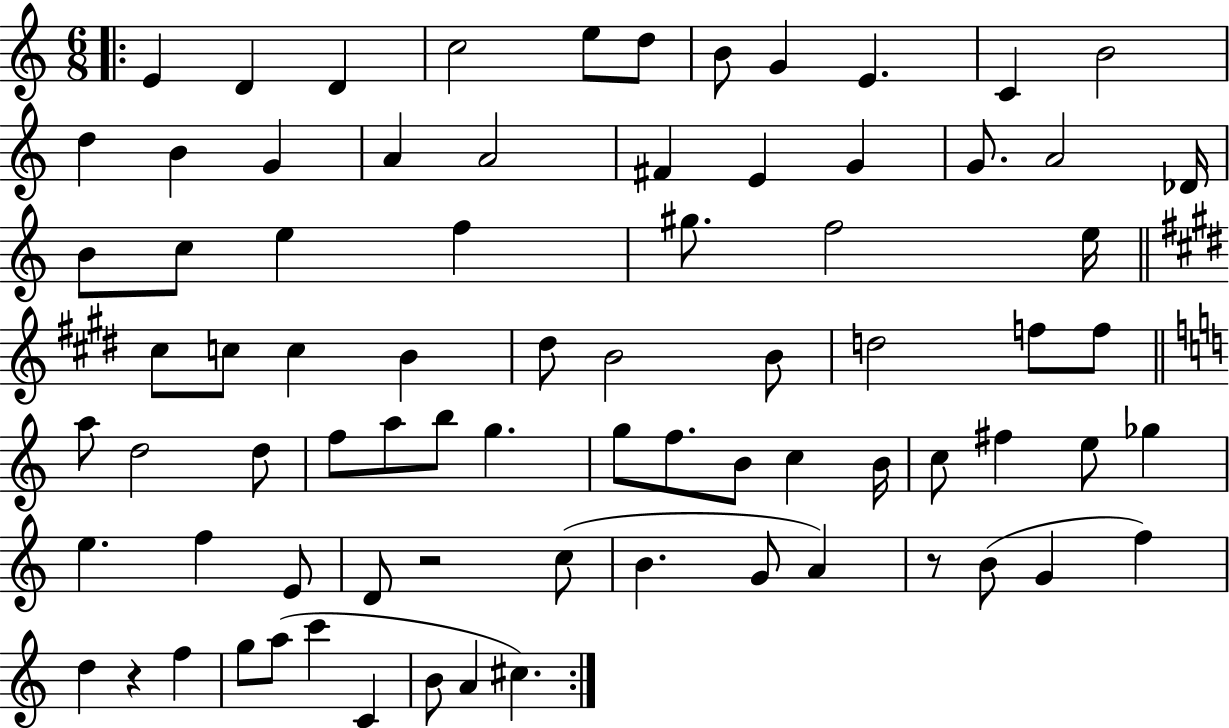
X:1
T:
M:6/8
L:1/8
K:C
|: E2 D2 D2 | c4 e d | B G2 E3 | C2 B4 |
d2 B2 G2 | A2 A4 | ^F2 E2 G2 | G3/2 A4 _D/2 |
B c e2 f2 | ^g3/2 f4 e/2 ||
K:E
c =c =c2 B2 | d B4 B | =d4 =f =f ||
K:Am
a d4 d | f a b g3 | g f3/2 B c2 B/2 | c ^f2 e _g2 |
e3 f2 E | D z4 (c | B3 G A2) | z (B G2 f2) |
d2 z2 f2 | g (a c'2 C2 | B A2 ^c3) :|